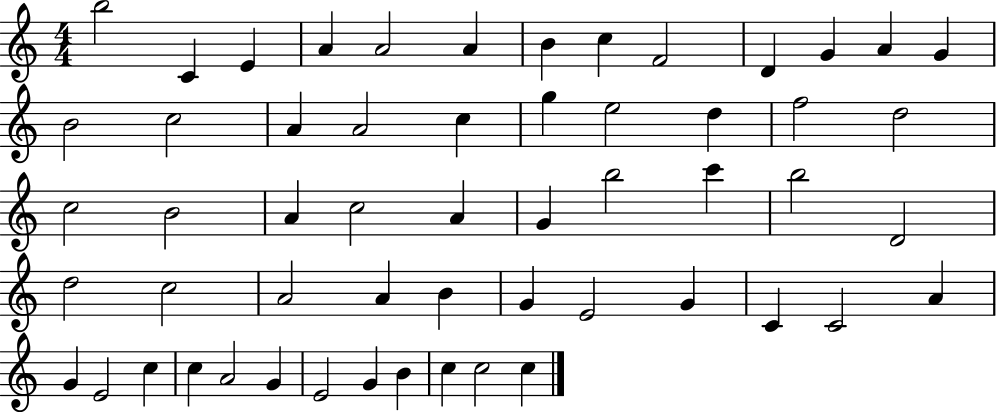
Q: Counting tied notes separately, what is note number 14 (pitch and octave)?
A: B4